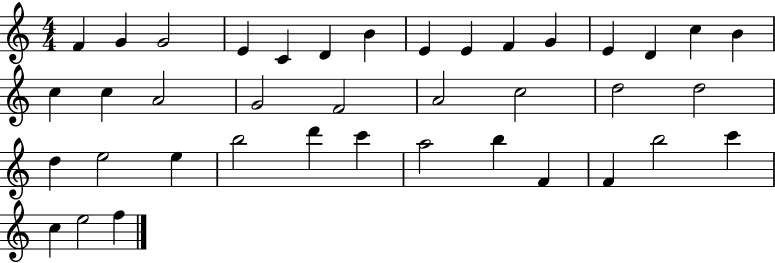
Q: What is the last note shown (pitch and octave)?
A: F5